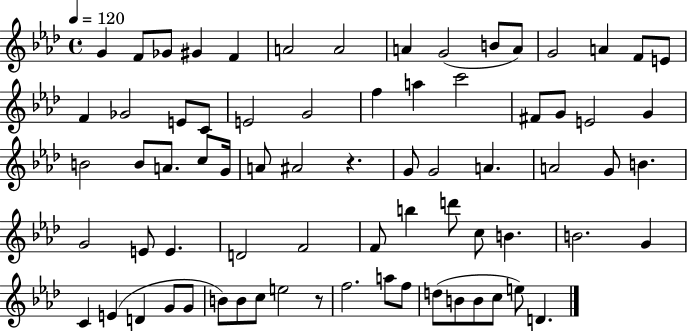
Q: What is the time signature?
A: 4/4